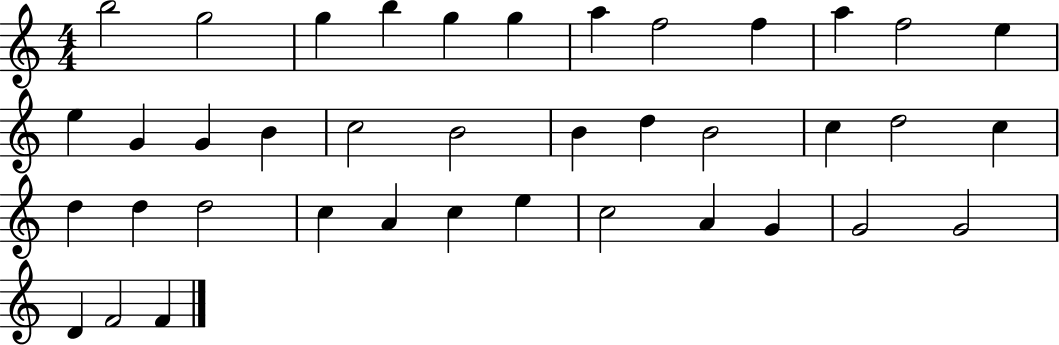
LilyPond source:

{
  \clef treble
  \numericTimeSignature
  \time 4/4
  \key c \major
  b''2 g''2 | g''4 b''4 g''4 g''4 | a''4 f''2 f''4 | a''4 f''2 e''4 | \break e''4 g'4 g'4 b'4 | c''2 b'2 | b'4 d''4 b'2 | c''4 d''2 c''4 | \break d''4 d''4 d''2 | c''4 a'4 c''4 e''4 | c''2 a'4 g'4 | g'2 g'2 | \break d'4 f'2 f'4 | \bar "|."
}